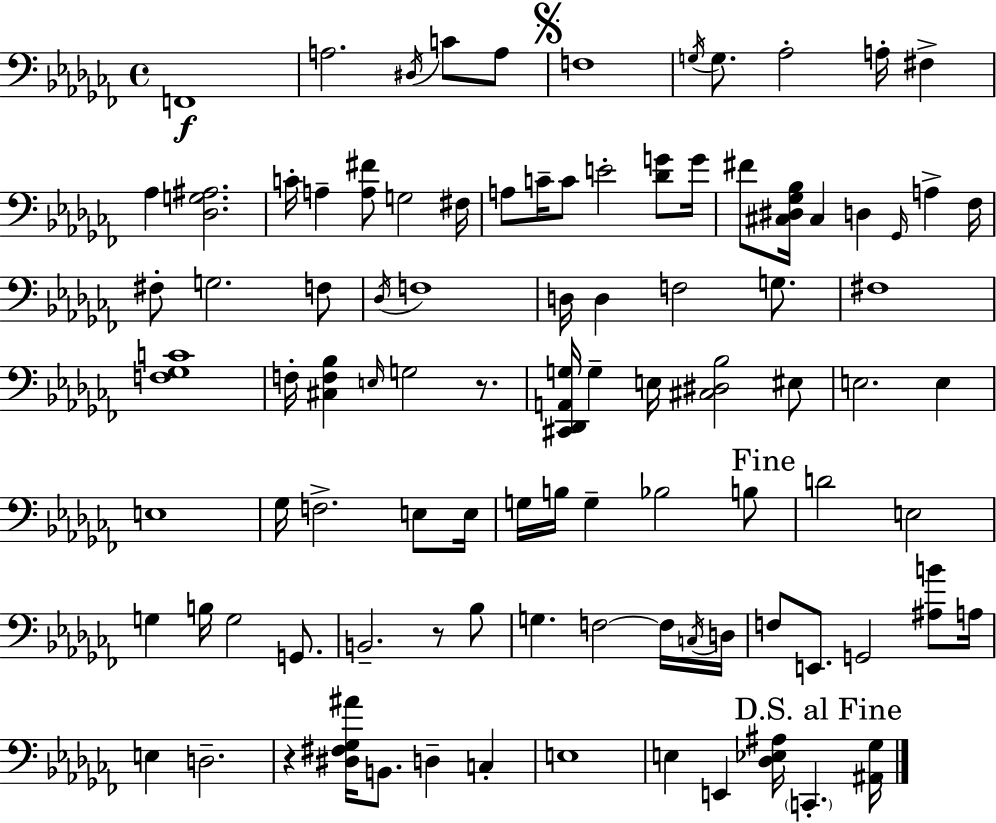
F2/w A3/h. {D#3/s} C4/e A3/e F3/w {G3/s} G3/e. Ab3/h A3/s F#3/q Ab3/q [Db3,G3,A#3]/h. C4/s A3/q [A3,F#4]/e G3/h F#3/s A3/e C4/s C4/e E4/h [Db4,G4]/e G4/s F#4/e [C#3,D#3,Gb3,Bb3]/s C#3/q D3/q {Gb2/s} A3/q Fb3/s F#3/e G3/h. F3/e {Db3/s} F3/w D3/s D3/q F3/h G3/e. F#3/w [F3,Gb3,C4]/w F3/s [C#3,F3,Bb3]/q {E3/s} G3/h R/e. [C#2,Db2,A2,G3]/s G3/q E3/s [C#3,D#3,Bb3]/h E#3/e E3/h. E3/q E3/w Gb3/s F3/h. E3/e E3/s G3/s B3/s G3/q Bb3/h B3/e D4/h E3/h G3/q B3/s G3/h G2/e. B2/h. R/e Bb3/e G3/q. F3/h F3/s {C3/s} D3/s F3/e E2/e. G2/h [A#3,B4]/e A3/s E3/q D3/h. R/q [D#3,F#3,Gb3,A#4]/s B2/e. D3/q C3/q E3/w E3/q E2/q [Db3,Eb3,A#3]/s C2/q. [A#2,Gb3]/s